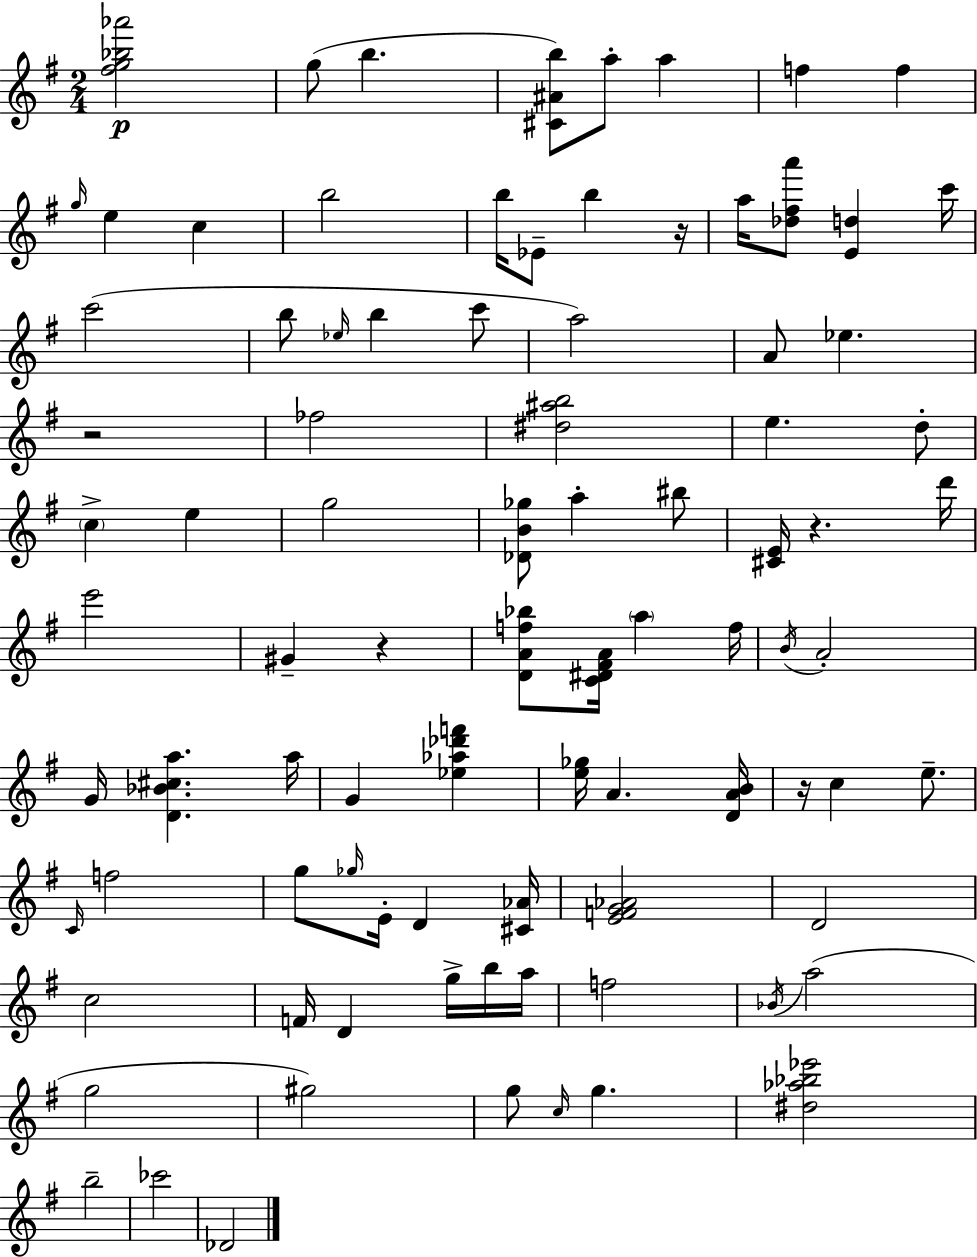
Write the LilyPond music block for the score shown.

{
  \clef treble
  \numericTimeSignature
  \time 2/4
  \key g \major
  <fis'' g'' bes'' aes'''>2\p | g''8( b''4. | <cis' ais' b''>8) a''8-. a''4 | f''4 f''4 | \break \grace { g''16 } e''4 c''4 | b''2 | b''16 ees'8-- b''4 r16 | a''16 <des'' fis'' a'''>8 <e' d''>4 c'''16 | \break c'''2( | b''8 \grace { ees''16 } b''4 c'''8 | a''2) | a'8 ees''4. | \break r2 | fes''2 | <dis'' ais'' b''>2 | e''4. d''8-. | \break \parenthesize c''4-> e''4 | g''2 | <des' b' ges''>8 a''4-. bis''8 | <cis' e'>16 r4. d'''16 | \break e'''2 | gis'4-- r4 | <d' a' f'' bes''>8 <c' dis' fis' a'>16 \parenthesize a''4 f''16 | \acciaccatura { b'16 } a'2-. | \break g'16 <d' bes' cis'' a''>4. a''16 | g'4 <ees'' aes'' des''' f'''>4 | <e'' ges''>16 a'4. <d' a' b'>16 | r16 c''4 e''8.-- | \break \grace { c'16 } f''2 | g''8 \grace { ges''16 } e'16-. d'4 <cis' aes'>16 | <e' f' g' aes'>2 | d'2 | \break c''2 | f'16 d'4 g''16-> b''16 a''16 | f''2 | \acciaccatura { bes'16 }( a''2 | \break g''2 | gis''2) | g''8 \grace { c''16 } g''4. | <dis'' aes'' bes'' ees'''>2 | \break b''2-- | ces'''2 | des'2 | \bar "|."
}